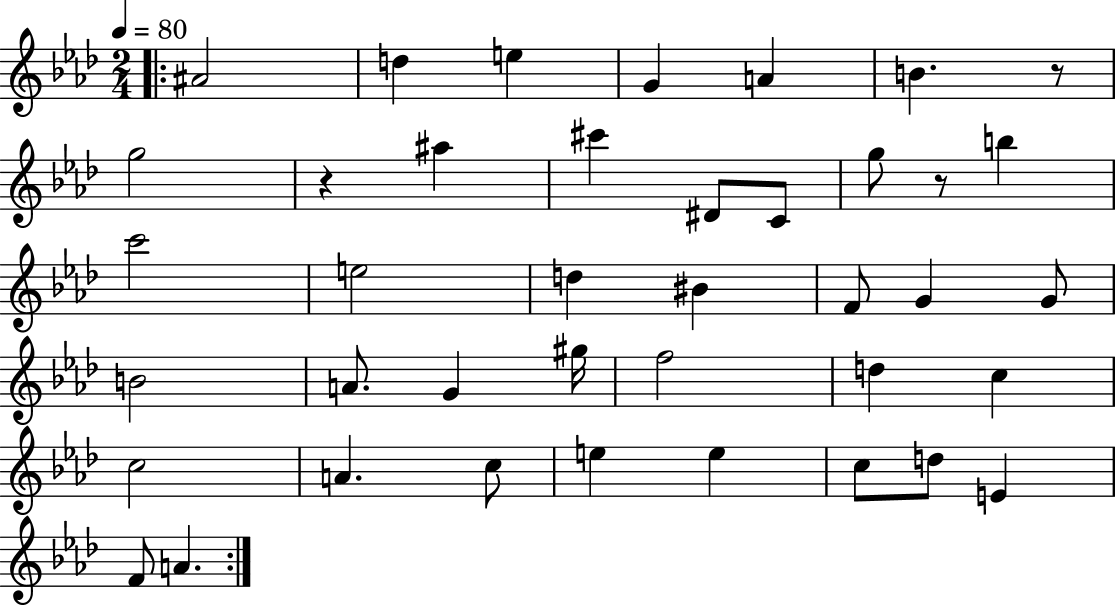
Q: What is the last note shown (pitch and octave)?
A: A4